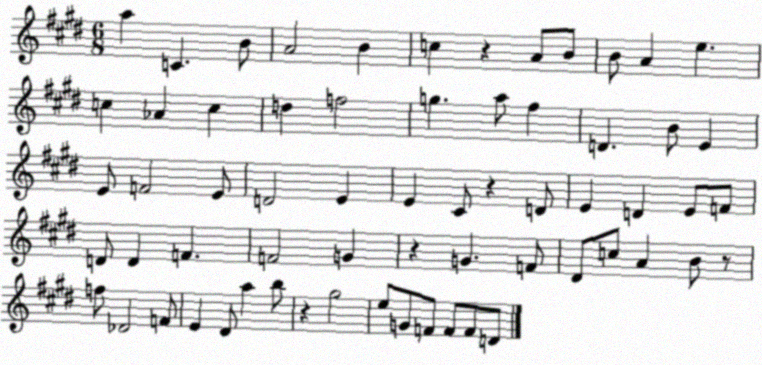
X:1
T:
M:6/8
L:1/8
K:E
a2 =C3 B | A4 B2 | =c2 z2 A B | B A2 e3 |
=c2 _A2 =c2 | =d2 =f4 | =g3 a f2 | =D3 B E2 |
E =F4 E | =D4 E2 | E2 C z2 =D | E2 =D2 E =F |
=D =D2 =F3 | =F4 =G2 | z2 =G3 =F | D =c A2 B z |
=f _D4 =F | E2 D a2 b | z2 g4 | e =G =F =F =F =D |]